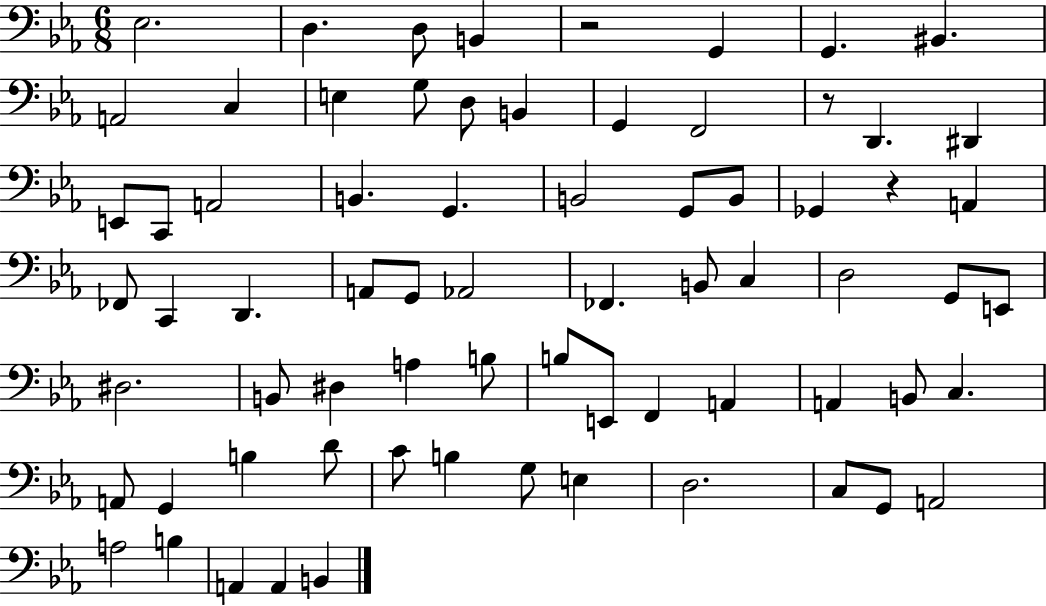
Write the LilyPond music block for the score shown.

{
  \clef bass
  \numericTimeSignature
  \time 6/8
  \key ees \major
  ees2. | d4. d8 b,4 | r2 g,4 | g,4. bis,4. | \break a,2 c4 | e4 g8 d8 b,4 | g,4 f,2 | r8 d,4. dis,4 | \break e,8 c,8 a,2 | b,4. g,4. | b,2 g,8 b,8 | ges,4 r4 a,4 | \break fes,8 c,4 d,4. | a,8 g,8 aes,2 | fes,4. b,8 c4 | d2 g,8 e,8 | \break dis2. | b,8 dis4 a4 b8 | b8 e,8 f,4 a,4 | a,4 b,8 c4. | \break a,8 g,4 b4 d'8 | c'8 b4 g8 e4 | d2. | c8 g,8 a,2 | \break a2 b4 | a,4 a,4 b,4 | \bar "|."
}